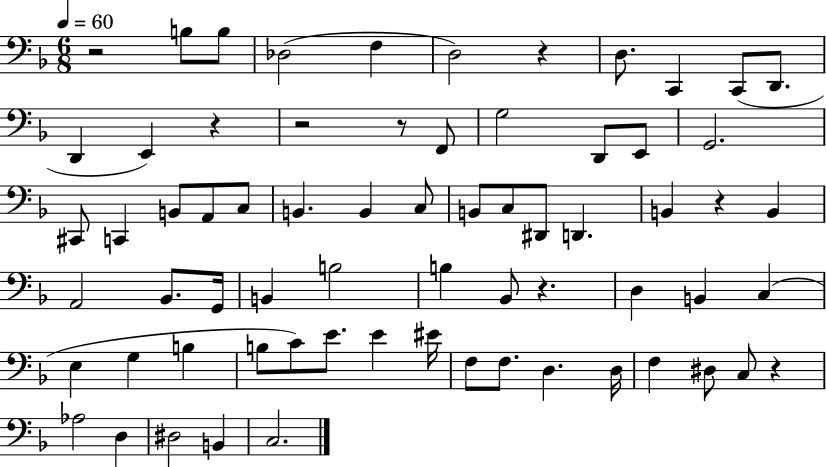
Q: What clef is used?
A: bass